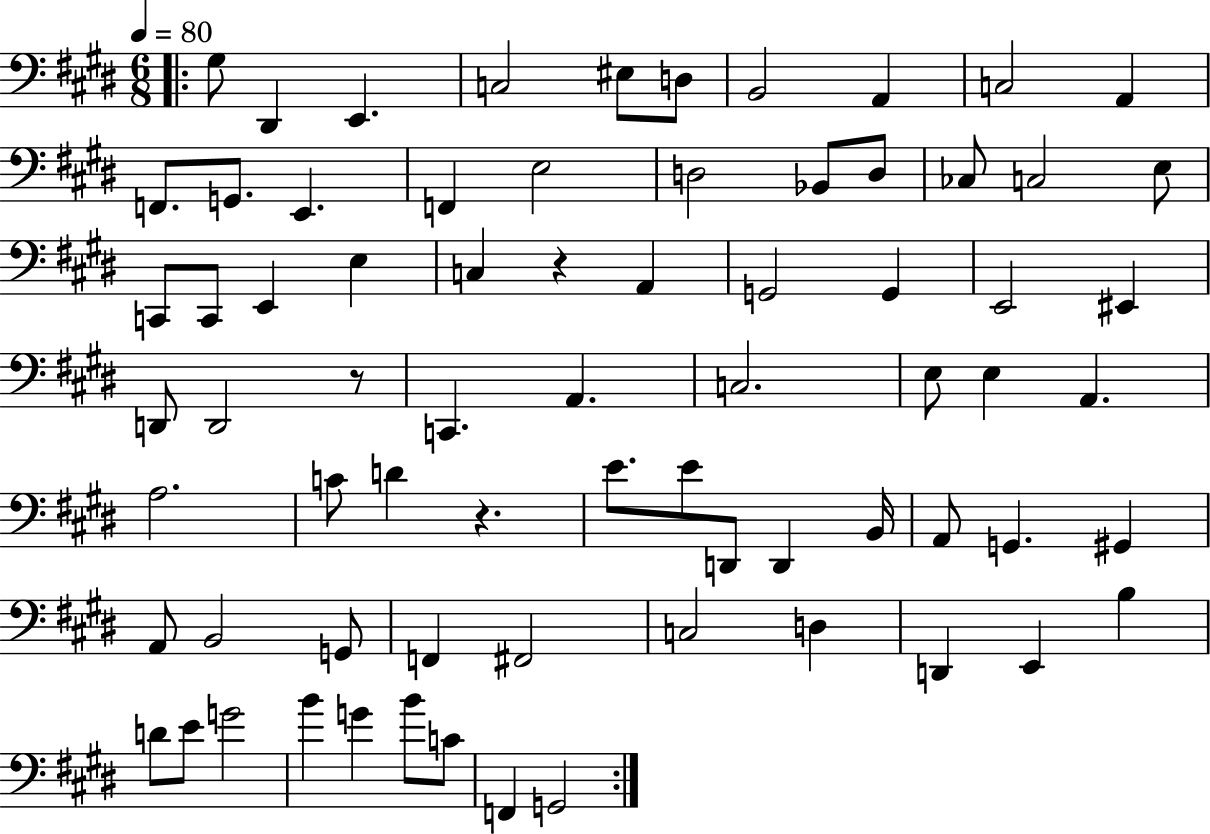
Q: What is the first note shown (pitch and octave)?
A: G#3